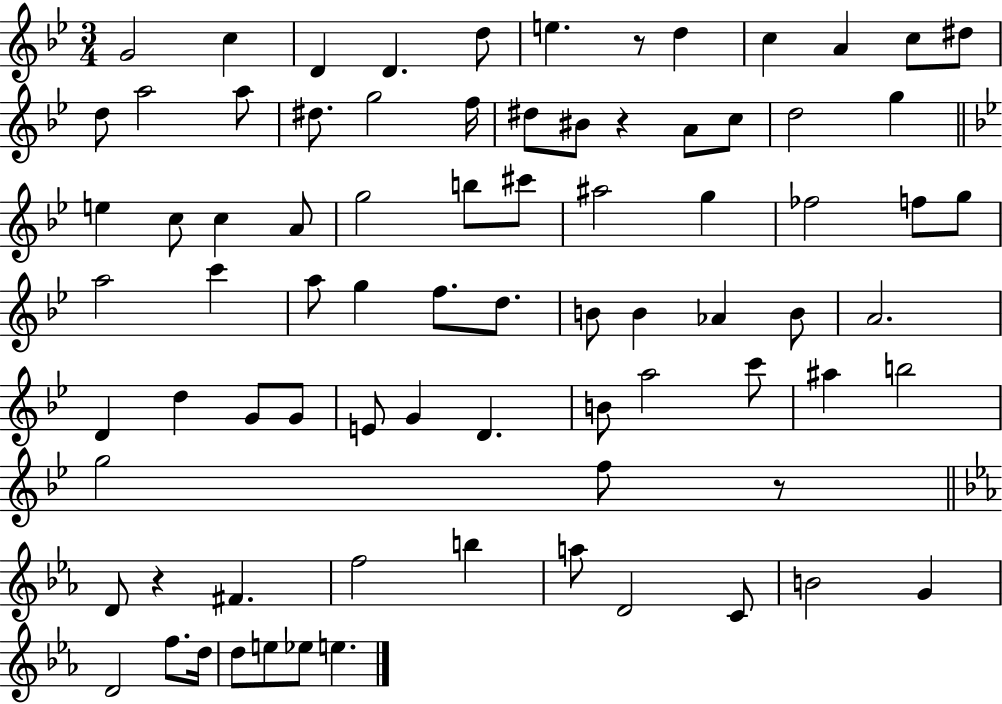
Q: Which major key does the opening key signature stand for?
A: Bb major